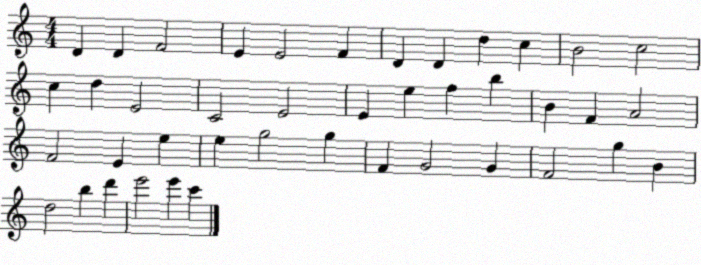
X:1
T:
M:4/4
L:1/8
K:C
D2 D2 F4 | E2 E4 F2 | D2 D2 d2 c2 | B4 c4 |
c2 d2 E4 | C4 E4 | E2 e2 f2 b2 | B2 F2 A4 |
F4 E2 e2 | e2 g4 g2 | F2 G4 G2 | F4 g2 B2 |
d4 b2 d'2 | e'4 e'2 c'2 |]